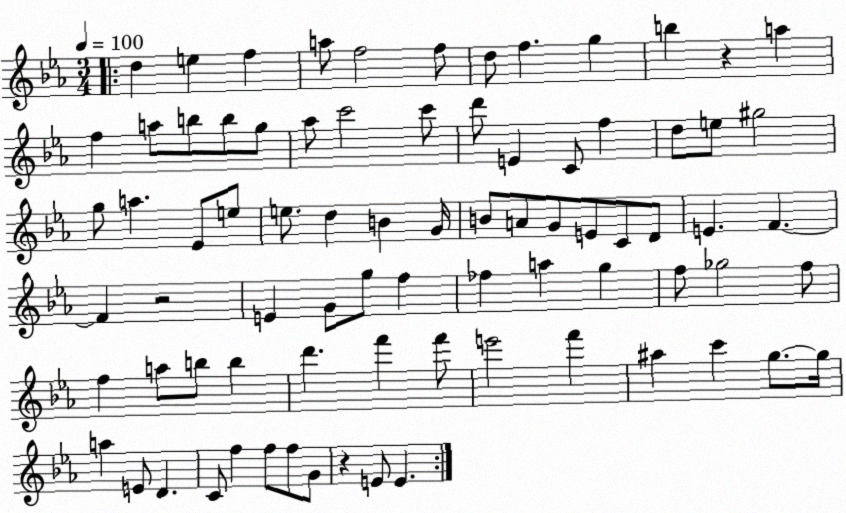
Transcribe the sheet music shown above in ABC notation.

X:1
T:
M:3/4
L:1/8
Q:1/4=100
K:Eb
|: d2 =e2 f2 | =a f4 f | d f3 g2 | =b2 z2 =a2 |
f2 =a =b =b g | a c'4 c' | d' =E2 C f2 | d =e ^g4 |
g =a3 E =e | =e3/2 d2 =B2 G/2 | =B =A G =E C D | =E3 F3- |
F2 z4 | =E2 G g f2 | _f2 =a2 g2 | f _g4 f |
f2 =a =b =b2 | d'3 f'2 f' | =e'4 f'2 | ^a2 c'2 g3/2- g/2 |
=a2 =E D3 | C f2 f f G | z2 =E =E3 :|